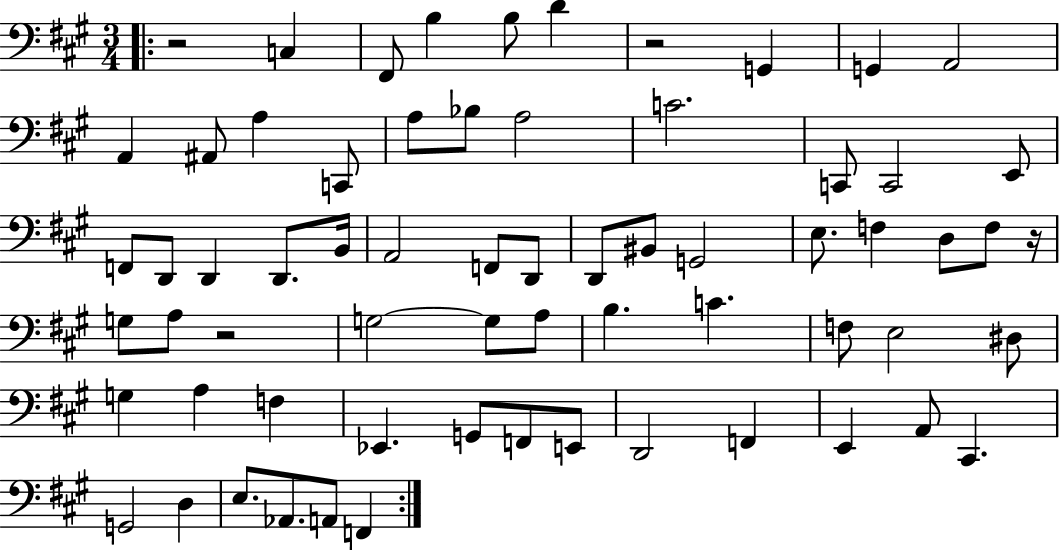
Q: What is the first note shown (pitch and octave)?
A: C3